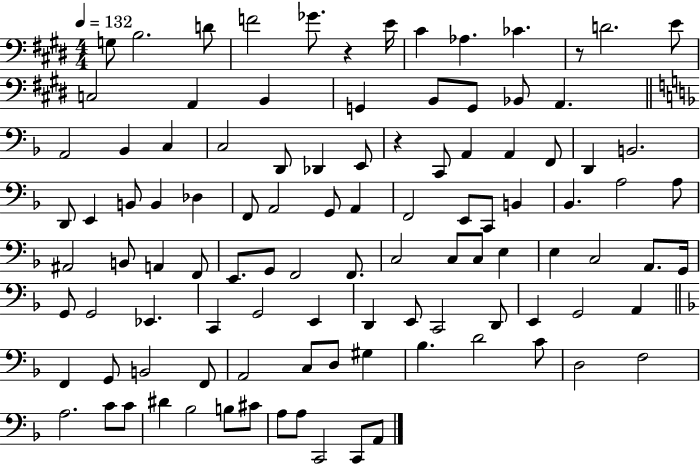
G3/e B3/h. D4/e F4/h Gb4/e. R/q E4/s C#4/q Ab3/q. Cb4/q. R/e D4/h. E4/e C3/h A2/q B2/q G2/q B2/e G2/e Bb2/e A2/q. A2/h Bb2/q C3/q C3/h D2/e Db2/q E2/e R/q C2/e A2/q A2/q F2/e D2/q B2/h. D2/e E2/q B2/e B2/q Db3/q F2/e A2/h G2/e A2/q F2/h E2/e C2/e B2/q Bb2/q. A3/h A3/e A#2/h B2/e A2/q F2/e E2/e. G2/e F2/h F2/e. C3/h C3/e C3/e E3/q E3/q C3/h A2/e. G2/s G2/e G2/h Eb2/q. C2/q G2/h E2/q D2/q E2/e C2/h D2/e E2/q G2/h A2/q F2/q G2/e B2/h F2/e A2/h C3/e D3/e G#3/q Bb3/q. D4/h C4/e D3/h F3/h A3/h. C4/e C4/e D#4/q Bb3/h B3/e C#4/e A3/e A3/e C2/h C2/e A2/e